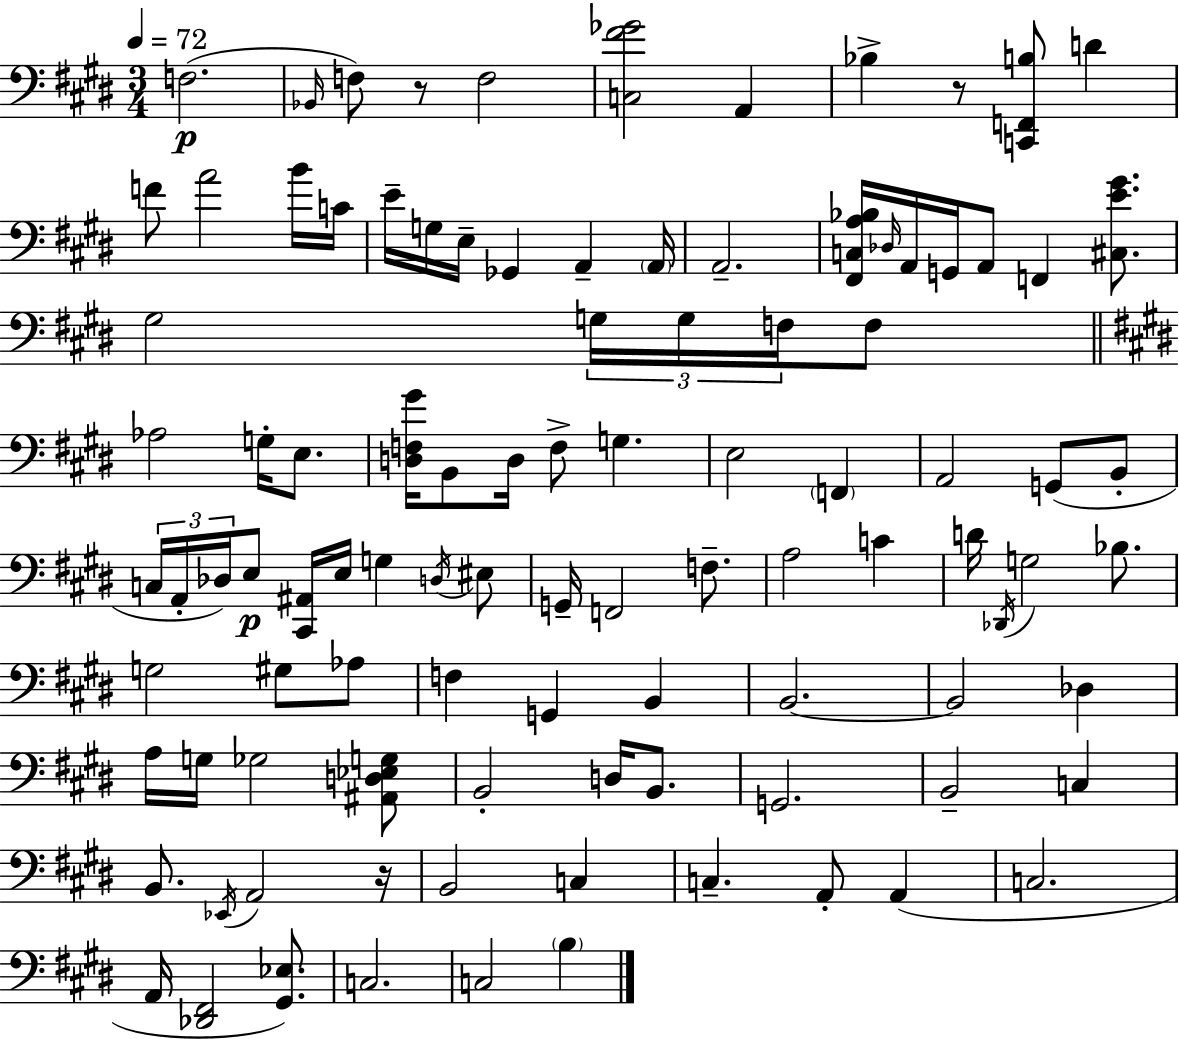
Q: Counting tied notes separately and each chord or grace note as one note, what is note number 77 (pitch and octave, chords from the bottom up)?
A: B2